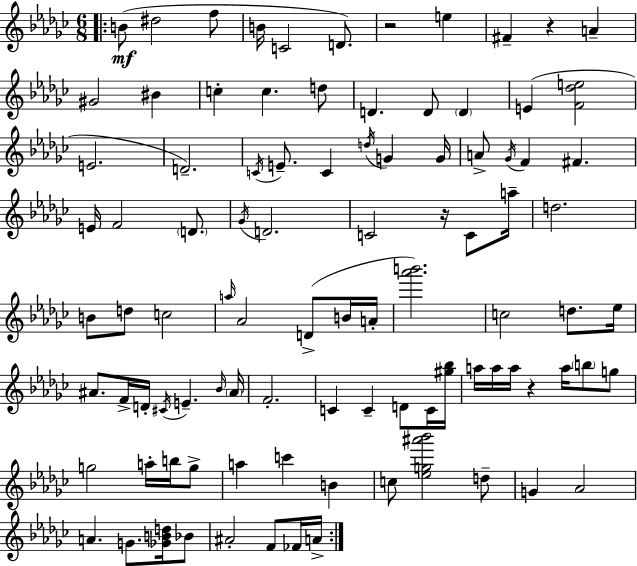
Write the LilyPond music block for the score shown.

{
  \clef treble
  \numericTimeSignature
  \time 6/8
  \key ees \minor
  \repeat volta 2 { \bar ".|:" b'8(\mf dis''2 f''8 | b'16 c'2 d'8.) | r2 e''4 | fis'4-- r4 a'4-- | \break gis'2 bis'4 | c''4-. c''4. d''8 | d'4. d'8 \parenthesize d'4 | e'4( <f' des'' e''>2 | \break e'2. | d'2.--) | \acciaccatura { c'16 } e'8.-- c'4 \acciaccatura { d''16 } g'4 g'16 | a'8-> \acciaccatura { ges'16 } f'4 fis'4. | \break e'16 f'2 \parenthesize d'8. | \acciaccatura { ges'16 } d'2. | c'2 r16 c'8 a''16-- | d''2. | \break b'8 d''8 c''2 | \grace { a''16 } aes'2 d'8->( b'16 a'16-. | <aes''' b'''>2.) | c''2 d''8. ees''16 | \break ais'8. f'16-> d'16-. \acciaccatura { cis'16 } e'4.-- \grace { bes'16 } \parenthesize ais'16 | f'2.-. | c'4 c'4-- d'8 c'16 <gis'' bes''>16 | a''16 a''16 a''16 r4 a''16 \parenthesize b''8 g''8 | \break g''2 a''16-. b''16 g''8-> | a''4 c'''4 b'4 | c''8 <ees'' g'' ais''' bes'''>2 d''8-- | g'4 aes'2 | \break a'4. g'8. <ges' b' d''>16 bes'8 | ais'2-. f'8 fes'16 a'16-> | }
}